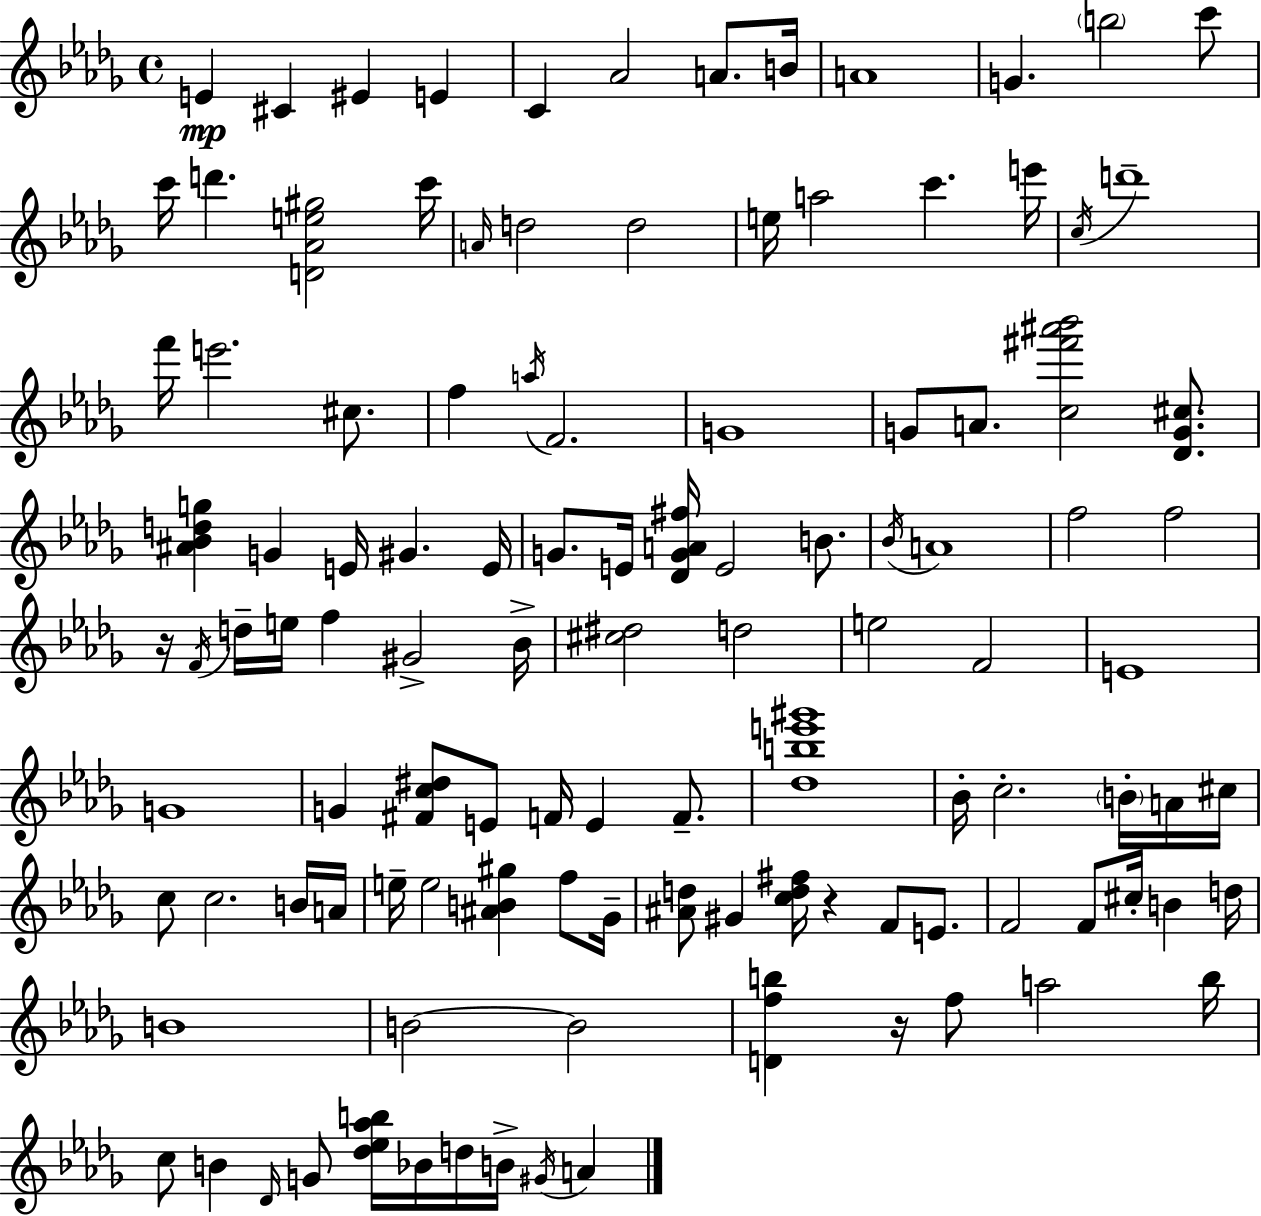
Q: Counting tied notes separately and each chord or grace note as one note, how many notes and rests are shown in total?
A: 113